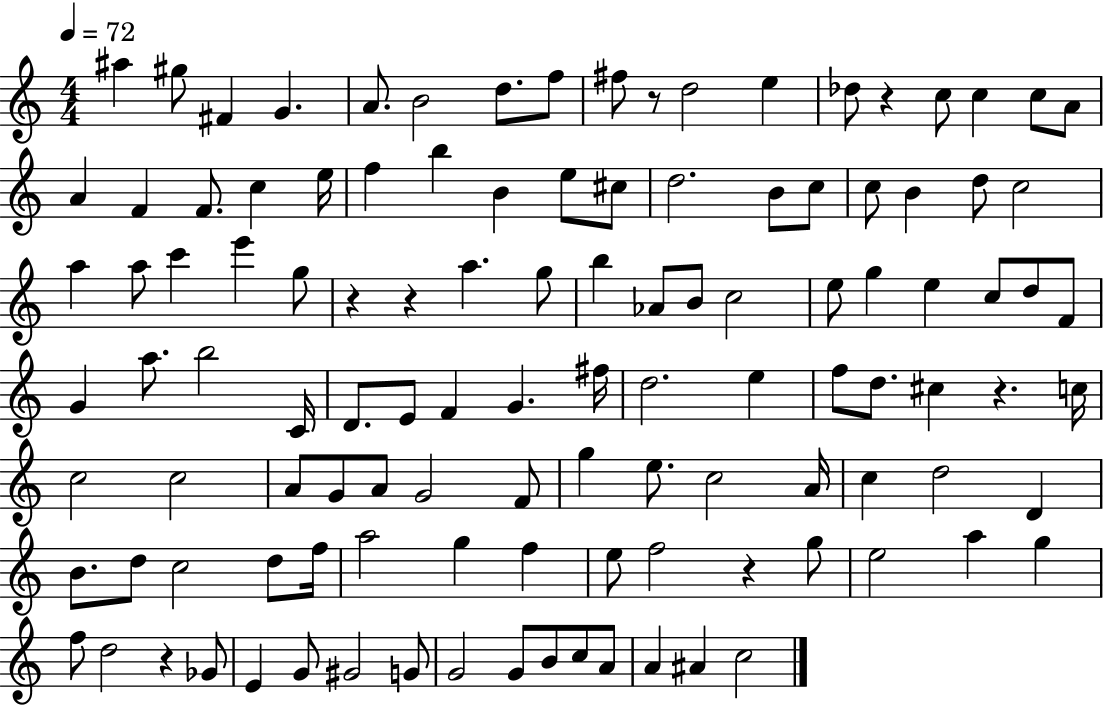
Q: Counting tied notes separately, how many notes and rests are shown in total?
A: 115